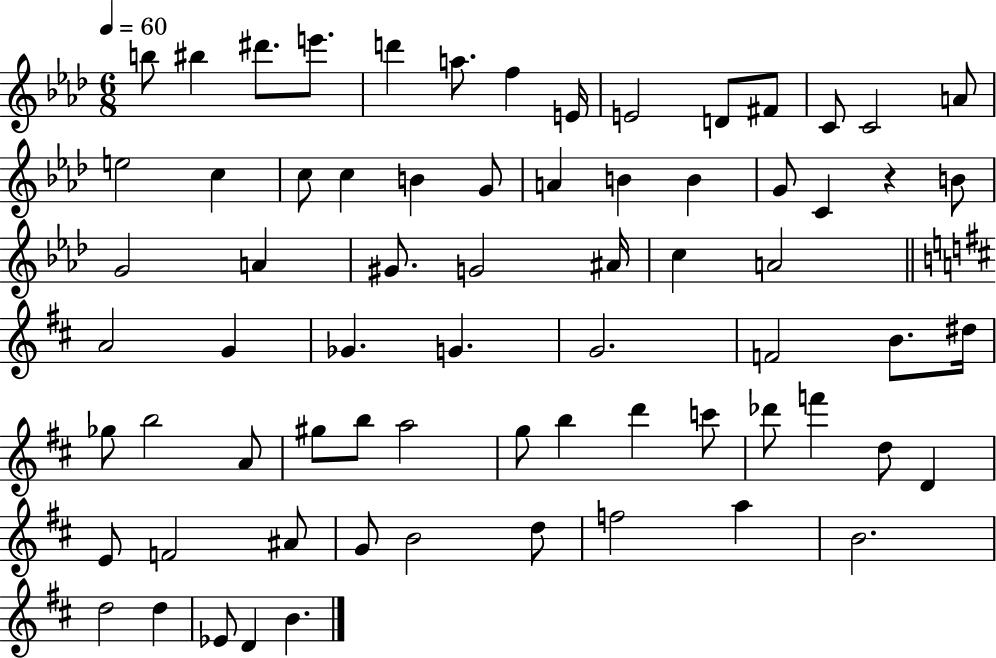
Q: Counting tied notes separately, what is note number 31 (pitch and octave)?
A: A#4